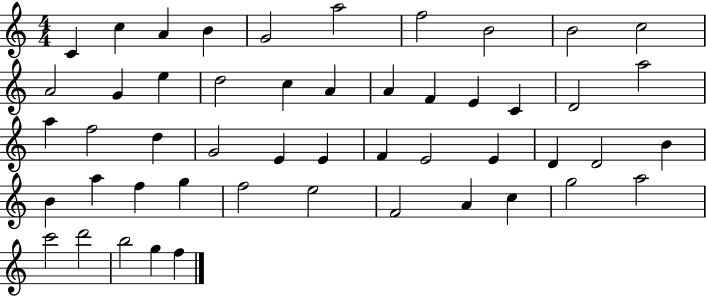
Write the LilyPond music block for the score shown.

{
  \clef treble
  \numericTimeSignature
  \time 4/4
  \key c \major
  c'4 c''4 a'4 b'4 | g'2 a''2 | f''2 b'2 | b'2 c''2 | \break a'2 g'4 e''4 | d''2 c''4 a'4 | a'4 f'4 e'4 c'4 | d'2 a''2 | \break a''4 f''2 d''4 | g'2 e'4 e'4 | f'4 e'2 e'4 | d'4 d'2 b'4 | \break b'4 a''4 f''4 g''4 | f''2 e''2 | f'2 a'4 c''4 | g''2 a''2 | \break c'''2 d'''2 | b''2 g''4 f''4 | \bar "|."
}